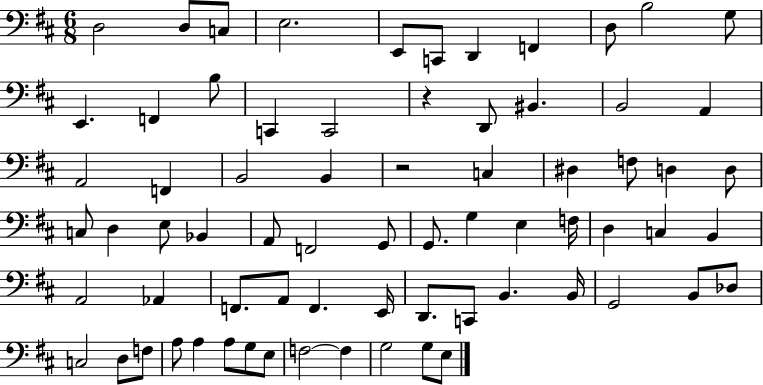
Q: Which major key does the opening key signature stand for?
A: D major